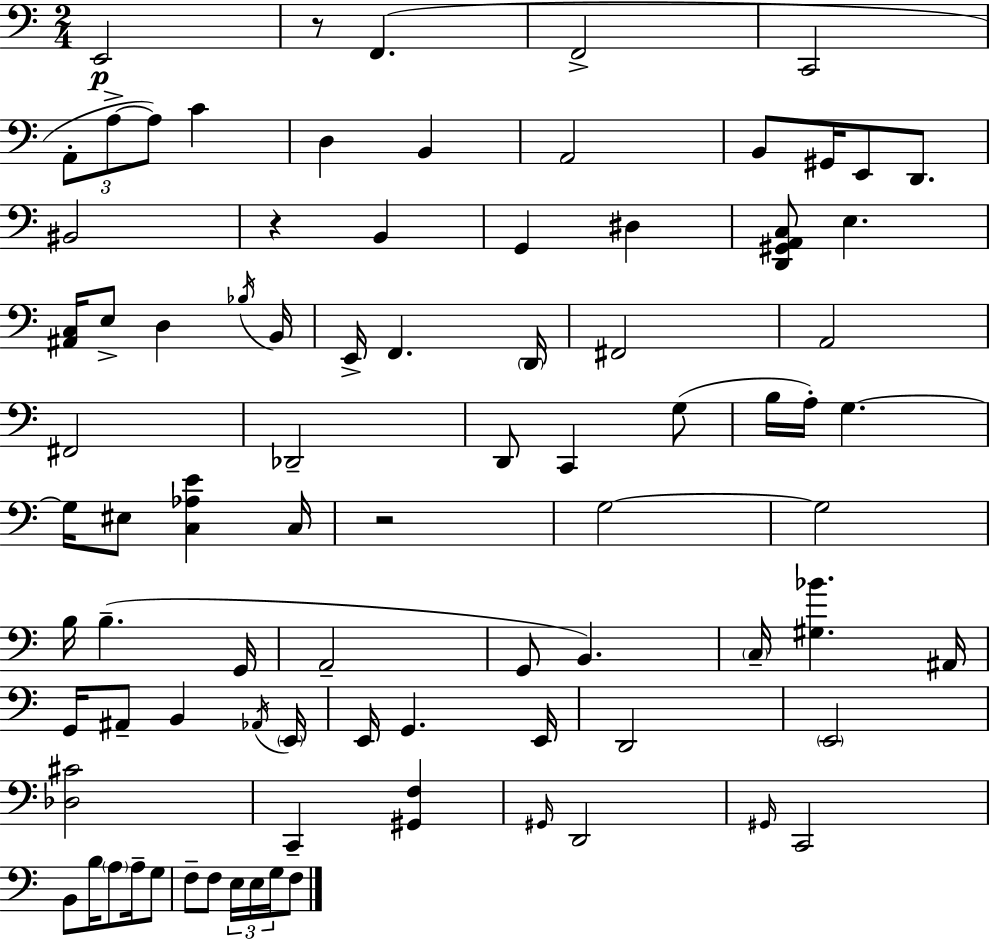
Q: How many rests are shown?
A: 3